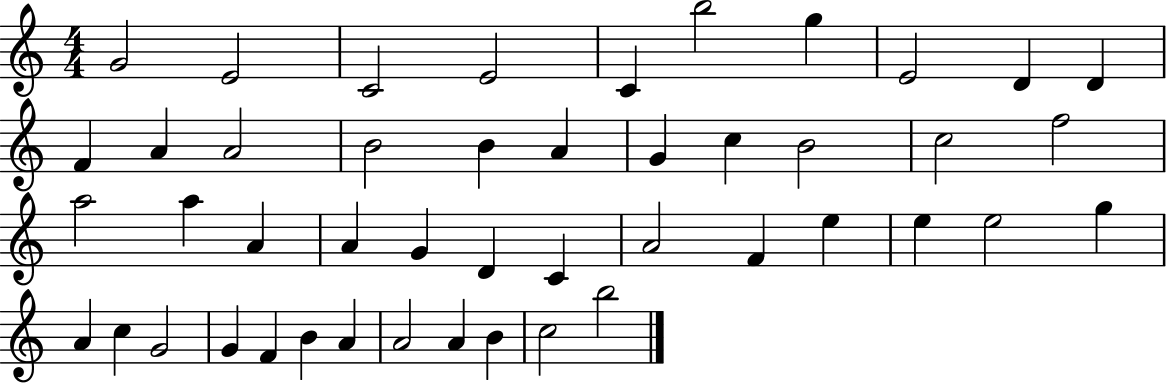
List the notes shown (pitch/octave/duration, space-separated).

G4/h E4/h C4/h E4/h C4/q B5/h G5/q E4/h D4/q D4/q F4/q A4/q A4/h B4/h B4/q A4/q G4/q C5/q B4/h C5/h F5/h A5/h A5/q A4/q A4/q G4/q D4/q C4/q A4/h F4/q E5/q E5/q E5/h G5/q A4/q C5/q G4/h G4/q F4/q B4/q A4/q A4/h A4/q B4/q C5/h B5/h